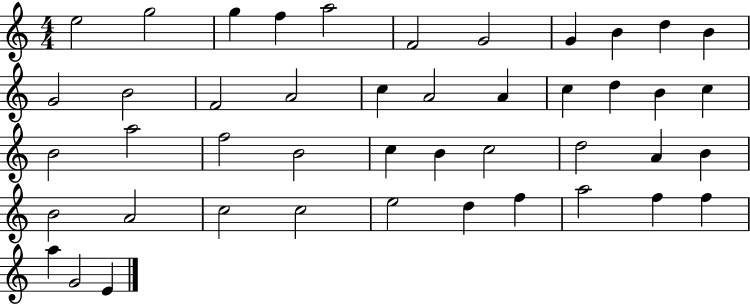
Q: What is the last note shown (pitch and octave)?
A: E4